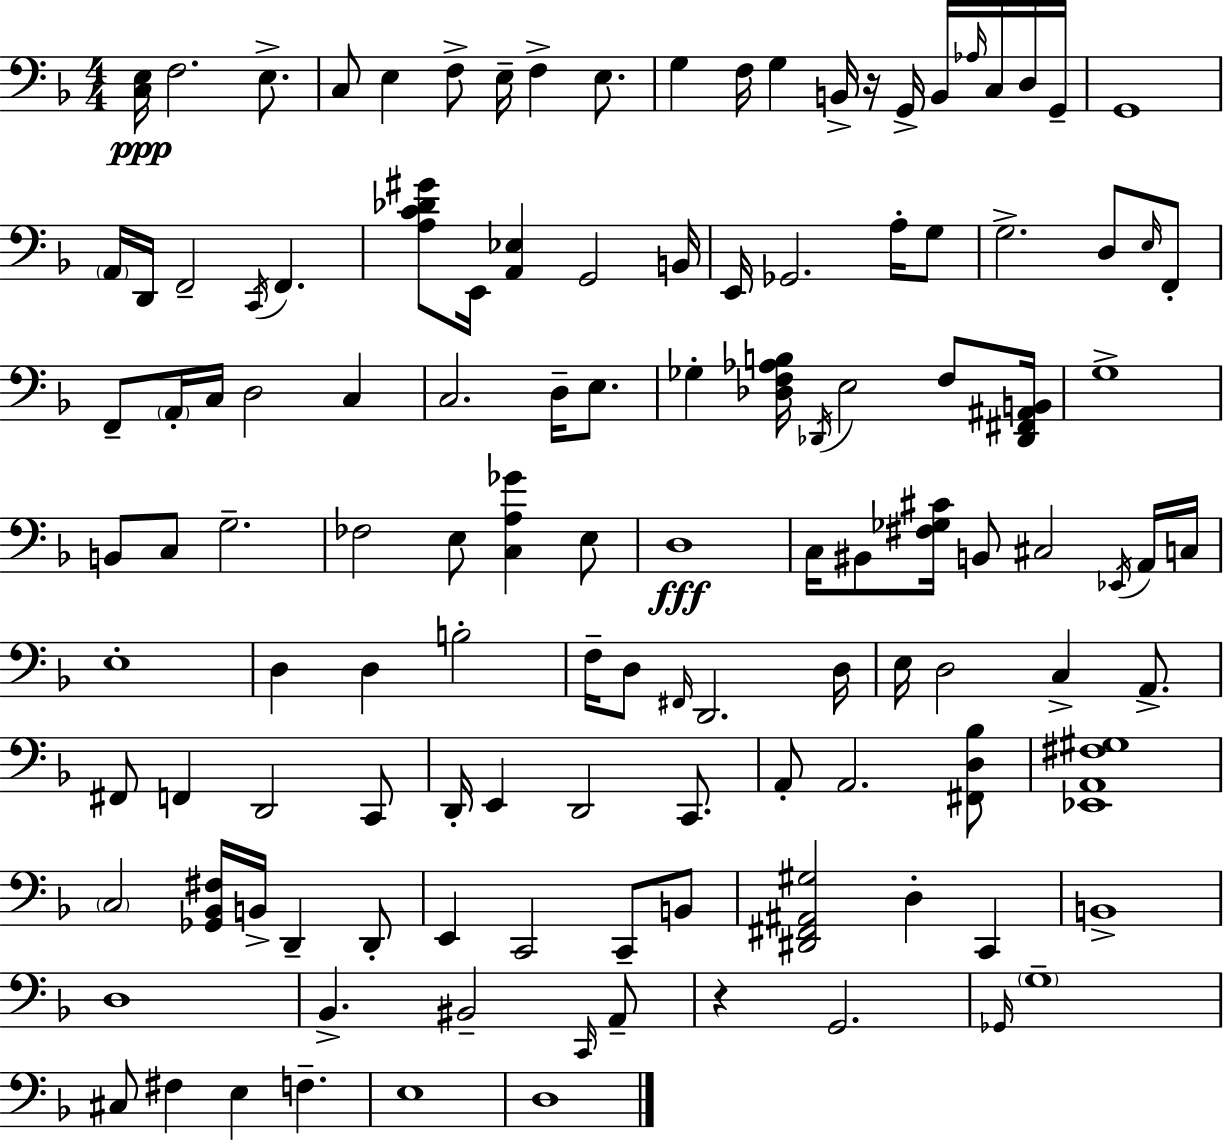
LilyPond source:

{
  \clef bass
  \numericTimeSignature
  \time 4/4
  \key f \major
  <c e>16\ppp f2. e8.-> | c8 e4 f8-> e16-- f4-> e8. | g4 f16 g4 b,16-> r16 g,16-> b,16 \grace { aes16 } c16 d16 g,16-- | g,1 | \break \parenthesize a,16 d,16 f,2-- \acciaccatura { c,16 } f,4. | <a c' des' gis'>8 e,16 <a, ees>4 g,2 b,16 | e,16 ges,2. a16-. g8 | g2.-> d8 \grace { e16 } f,8-. | \break f,8-- \parenthesize a,16-. c16 d2 c4 | c2. d16-- e8. | ges4-. <des f aes b>16 \acciaccatura { des,16 } e2 f8 <des, fis, ais, b,>16 | g1-> | \break b,8 c8 g2.-- | fes2 e8 <c a ges'>4 e8 | d1\fff | c16 bis,8 <fis ges cis'>16 b,8 cis2 \acciaccatura { ees,16 } a,16 c16 | \break e1-. | d4 d4 b2-. | f16-- d8 \grace { fis,16 } d,2. d16 | e16 d2 c4-> a,8.-> | \break fis,8 f,4 d,2 c,8 | d,16-. e,4 d,2 c,8. | a,8-. a,2. <fis, d bes>8 | <ees, a, fis gis>1 | \break \parenthesize c2 <ges, bes, fis>16 b,16-> d,4-- d,8-. | e,4 c,2 c,8-- b,8 | <dis, fis, ais, gis>2 d4-. c,4 | b,1-> | \break d1 | bes,4.-> bis,2-- \grace { c,16 } a,8-- | r4 g,2. | \grace { ges,16 } \parenthesize g1-- | \break cis8 fis4 e4 f4.-- | e1 | d1 | \bar "|."
}